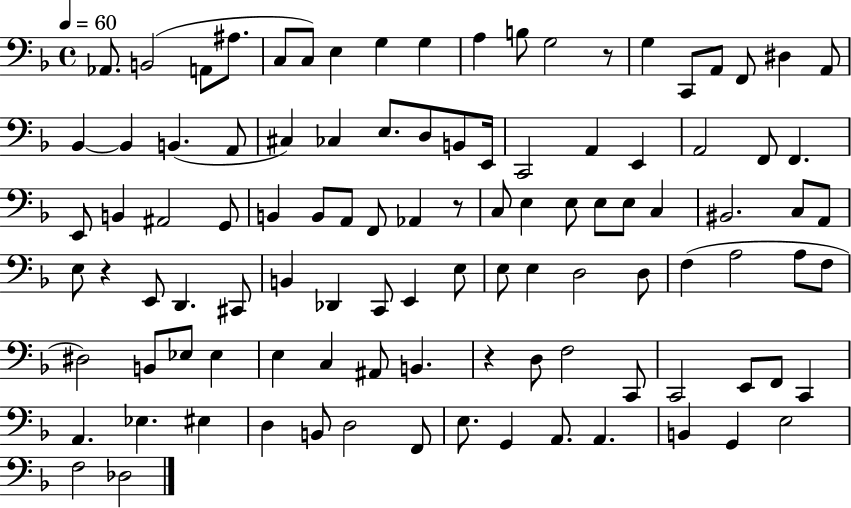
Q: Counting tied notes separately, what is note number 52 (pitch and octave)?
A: A2